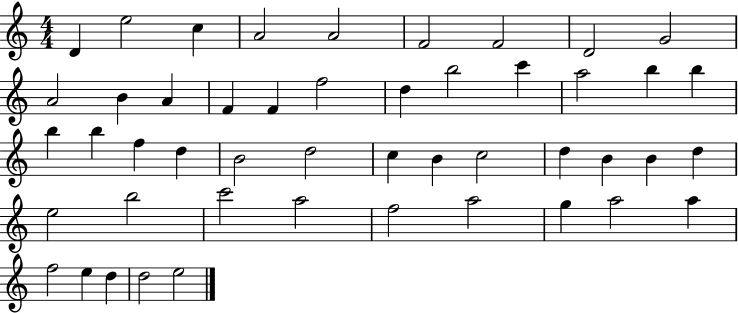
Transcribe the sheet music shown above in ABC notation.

X:1
T:
M:4/4
L:1/8
K:C
D2 e4 c2 | A4 A4 | F4 F4 | D4 G4 |
A4 B2 A2 | F2 F2 f4 | d2 b4 c'2 | a4 b2 b2 |
b2 b2 f2 d2 | B4 d4 | c2 B2 c4 | d2 B2 B2 d2 |
e4 b4 | c'4 a4 | f4 a4 | g2 a4 a2 |
f4 e2 d2 | d4 e4 |]